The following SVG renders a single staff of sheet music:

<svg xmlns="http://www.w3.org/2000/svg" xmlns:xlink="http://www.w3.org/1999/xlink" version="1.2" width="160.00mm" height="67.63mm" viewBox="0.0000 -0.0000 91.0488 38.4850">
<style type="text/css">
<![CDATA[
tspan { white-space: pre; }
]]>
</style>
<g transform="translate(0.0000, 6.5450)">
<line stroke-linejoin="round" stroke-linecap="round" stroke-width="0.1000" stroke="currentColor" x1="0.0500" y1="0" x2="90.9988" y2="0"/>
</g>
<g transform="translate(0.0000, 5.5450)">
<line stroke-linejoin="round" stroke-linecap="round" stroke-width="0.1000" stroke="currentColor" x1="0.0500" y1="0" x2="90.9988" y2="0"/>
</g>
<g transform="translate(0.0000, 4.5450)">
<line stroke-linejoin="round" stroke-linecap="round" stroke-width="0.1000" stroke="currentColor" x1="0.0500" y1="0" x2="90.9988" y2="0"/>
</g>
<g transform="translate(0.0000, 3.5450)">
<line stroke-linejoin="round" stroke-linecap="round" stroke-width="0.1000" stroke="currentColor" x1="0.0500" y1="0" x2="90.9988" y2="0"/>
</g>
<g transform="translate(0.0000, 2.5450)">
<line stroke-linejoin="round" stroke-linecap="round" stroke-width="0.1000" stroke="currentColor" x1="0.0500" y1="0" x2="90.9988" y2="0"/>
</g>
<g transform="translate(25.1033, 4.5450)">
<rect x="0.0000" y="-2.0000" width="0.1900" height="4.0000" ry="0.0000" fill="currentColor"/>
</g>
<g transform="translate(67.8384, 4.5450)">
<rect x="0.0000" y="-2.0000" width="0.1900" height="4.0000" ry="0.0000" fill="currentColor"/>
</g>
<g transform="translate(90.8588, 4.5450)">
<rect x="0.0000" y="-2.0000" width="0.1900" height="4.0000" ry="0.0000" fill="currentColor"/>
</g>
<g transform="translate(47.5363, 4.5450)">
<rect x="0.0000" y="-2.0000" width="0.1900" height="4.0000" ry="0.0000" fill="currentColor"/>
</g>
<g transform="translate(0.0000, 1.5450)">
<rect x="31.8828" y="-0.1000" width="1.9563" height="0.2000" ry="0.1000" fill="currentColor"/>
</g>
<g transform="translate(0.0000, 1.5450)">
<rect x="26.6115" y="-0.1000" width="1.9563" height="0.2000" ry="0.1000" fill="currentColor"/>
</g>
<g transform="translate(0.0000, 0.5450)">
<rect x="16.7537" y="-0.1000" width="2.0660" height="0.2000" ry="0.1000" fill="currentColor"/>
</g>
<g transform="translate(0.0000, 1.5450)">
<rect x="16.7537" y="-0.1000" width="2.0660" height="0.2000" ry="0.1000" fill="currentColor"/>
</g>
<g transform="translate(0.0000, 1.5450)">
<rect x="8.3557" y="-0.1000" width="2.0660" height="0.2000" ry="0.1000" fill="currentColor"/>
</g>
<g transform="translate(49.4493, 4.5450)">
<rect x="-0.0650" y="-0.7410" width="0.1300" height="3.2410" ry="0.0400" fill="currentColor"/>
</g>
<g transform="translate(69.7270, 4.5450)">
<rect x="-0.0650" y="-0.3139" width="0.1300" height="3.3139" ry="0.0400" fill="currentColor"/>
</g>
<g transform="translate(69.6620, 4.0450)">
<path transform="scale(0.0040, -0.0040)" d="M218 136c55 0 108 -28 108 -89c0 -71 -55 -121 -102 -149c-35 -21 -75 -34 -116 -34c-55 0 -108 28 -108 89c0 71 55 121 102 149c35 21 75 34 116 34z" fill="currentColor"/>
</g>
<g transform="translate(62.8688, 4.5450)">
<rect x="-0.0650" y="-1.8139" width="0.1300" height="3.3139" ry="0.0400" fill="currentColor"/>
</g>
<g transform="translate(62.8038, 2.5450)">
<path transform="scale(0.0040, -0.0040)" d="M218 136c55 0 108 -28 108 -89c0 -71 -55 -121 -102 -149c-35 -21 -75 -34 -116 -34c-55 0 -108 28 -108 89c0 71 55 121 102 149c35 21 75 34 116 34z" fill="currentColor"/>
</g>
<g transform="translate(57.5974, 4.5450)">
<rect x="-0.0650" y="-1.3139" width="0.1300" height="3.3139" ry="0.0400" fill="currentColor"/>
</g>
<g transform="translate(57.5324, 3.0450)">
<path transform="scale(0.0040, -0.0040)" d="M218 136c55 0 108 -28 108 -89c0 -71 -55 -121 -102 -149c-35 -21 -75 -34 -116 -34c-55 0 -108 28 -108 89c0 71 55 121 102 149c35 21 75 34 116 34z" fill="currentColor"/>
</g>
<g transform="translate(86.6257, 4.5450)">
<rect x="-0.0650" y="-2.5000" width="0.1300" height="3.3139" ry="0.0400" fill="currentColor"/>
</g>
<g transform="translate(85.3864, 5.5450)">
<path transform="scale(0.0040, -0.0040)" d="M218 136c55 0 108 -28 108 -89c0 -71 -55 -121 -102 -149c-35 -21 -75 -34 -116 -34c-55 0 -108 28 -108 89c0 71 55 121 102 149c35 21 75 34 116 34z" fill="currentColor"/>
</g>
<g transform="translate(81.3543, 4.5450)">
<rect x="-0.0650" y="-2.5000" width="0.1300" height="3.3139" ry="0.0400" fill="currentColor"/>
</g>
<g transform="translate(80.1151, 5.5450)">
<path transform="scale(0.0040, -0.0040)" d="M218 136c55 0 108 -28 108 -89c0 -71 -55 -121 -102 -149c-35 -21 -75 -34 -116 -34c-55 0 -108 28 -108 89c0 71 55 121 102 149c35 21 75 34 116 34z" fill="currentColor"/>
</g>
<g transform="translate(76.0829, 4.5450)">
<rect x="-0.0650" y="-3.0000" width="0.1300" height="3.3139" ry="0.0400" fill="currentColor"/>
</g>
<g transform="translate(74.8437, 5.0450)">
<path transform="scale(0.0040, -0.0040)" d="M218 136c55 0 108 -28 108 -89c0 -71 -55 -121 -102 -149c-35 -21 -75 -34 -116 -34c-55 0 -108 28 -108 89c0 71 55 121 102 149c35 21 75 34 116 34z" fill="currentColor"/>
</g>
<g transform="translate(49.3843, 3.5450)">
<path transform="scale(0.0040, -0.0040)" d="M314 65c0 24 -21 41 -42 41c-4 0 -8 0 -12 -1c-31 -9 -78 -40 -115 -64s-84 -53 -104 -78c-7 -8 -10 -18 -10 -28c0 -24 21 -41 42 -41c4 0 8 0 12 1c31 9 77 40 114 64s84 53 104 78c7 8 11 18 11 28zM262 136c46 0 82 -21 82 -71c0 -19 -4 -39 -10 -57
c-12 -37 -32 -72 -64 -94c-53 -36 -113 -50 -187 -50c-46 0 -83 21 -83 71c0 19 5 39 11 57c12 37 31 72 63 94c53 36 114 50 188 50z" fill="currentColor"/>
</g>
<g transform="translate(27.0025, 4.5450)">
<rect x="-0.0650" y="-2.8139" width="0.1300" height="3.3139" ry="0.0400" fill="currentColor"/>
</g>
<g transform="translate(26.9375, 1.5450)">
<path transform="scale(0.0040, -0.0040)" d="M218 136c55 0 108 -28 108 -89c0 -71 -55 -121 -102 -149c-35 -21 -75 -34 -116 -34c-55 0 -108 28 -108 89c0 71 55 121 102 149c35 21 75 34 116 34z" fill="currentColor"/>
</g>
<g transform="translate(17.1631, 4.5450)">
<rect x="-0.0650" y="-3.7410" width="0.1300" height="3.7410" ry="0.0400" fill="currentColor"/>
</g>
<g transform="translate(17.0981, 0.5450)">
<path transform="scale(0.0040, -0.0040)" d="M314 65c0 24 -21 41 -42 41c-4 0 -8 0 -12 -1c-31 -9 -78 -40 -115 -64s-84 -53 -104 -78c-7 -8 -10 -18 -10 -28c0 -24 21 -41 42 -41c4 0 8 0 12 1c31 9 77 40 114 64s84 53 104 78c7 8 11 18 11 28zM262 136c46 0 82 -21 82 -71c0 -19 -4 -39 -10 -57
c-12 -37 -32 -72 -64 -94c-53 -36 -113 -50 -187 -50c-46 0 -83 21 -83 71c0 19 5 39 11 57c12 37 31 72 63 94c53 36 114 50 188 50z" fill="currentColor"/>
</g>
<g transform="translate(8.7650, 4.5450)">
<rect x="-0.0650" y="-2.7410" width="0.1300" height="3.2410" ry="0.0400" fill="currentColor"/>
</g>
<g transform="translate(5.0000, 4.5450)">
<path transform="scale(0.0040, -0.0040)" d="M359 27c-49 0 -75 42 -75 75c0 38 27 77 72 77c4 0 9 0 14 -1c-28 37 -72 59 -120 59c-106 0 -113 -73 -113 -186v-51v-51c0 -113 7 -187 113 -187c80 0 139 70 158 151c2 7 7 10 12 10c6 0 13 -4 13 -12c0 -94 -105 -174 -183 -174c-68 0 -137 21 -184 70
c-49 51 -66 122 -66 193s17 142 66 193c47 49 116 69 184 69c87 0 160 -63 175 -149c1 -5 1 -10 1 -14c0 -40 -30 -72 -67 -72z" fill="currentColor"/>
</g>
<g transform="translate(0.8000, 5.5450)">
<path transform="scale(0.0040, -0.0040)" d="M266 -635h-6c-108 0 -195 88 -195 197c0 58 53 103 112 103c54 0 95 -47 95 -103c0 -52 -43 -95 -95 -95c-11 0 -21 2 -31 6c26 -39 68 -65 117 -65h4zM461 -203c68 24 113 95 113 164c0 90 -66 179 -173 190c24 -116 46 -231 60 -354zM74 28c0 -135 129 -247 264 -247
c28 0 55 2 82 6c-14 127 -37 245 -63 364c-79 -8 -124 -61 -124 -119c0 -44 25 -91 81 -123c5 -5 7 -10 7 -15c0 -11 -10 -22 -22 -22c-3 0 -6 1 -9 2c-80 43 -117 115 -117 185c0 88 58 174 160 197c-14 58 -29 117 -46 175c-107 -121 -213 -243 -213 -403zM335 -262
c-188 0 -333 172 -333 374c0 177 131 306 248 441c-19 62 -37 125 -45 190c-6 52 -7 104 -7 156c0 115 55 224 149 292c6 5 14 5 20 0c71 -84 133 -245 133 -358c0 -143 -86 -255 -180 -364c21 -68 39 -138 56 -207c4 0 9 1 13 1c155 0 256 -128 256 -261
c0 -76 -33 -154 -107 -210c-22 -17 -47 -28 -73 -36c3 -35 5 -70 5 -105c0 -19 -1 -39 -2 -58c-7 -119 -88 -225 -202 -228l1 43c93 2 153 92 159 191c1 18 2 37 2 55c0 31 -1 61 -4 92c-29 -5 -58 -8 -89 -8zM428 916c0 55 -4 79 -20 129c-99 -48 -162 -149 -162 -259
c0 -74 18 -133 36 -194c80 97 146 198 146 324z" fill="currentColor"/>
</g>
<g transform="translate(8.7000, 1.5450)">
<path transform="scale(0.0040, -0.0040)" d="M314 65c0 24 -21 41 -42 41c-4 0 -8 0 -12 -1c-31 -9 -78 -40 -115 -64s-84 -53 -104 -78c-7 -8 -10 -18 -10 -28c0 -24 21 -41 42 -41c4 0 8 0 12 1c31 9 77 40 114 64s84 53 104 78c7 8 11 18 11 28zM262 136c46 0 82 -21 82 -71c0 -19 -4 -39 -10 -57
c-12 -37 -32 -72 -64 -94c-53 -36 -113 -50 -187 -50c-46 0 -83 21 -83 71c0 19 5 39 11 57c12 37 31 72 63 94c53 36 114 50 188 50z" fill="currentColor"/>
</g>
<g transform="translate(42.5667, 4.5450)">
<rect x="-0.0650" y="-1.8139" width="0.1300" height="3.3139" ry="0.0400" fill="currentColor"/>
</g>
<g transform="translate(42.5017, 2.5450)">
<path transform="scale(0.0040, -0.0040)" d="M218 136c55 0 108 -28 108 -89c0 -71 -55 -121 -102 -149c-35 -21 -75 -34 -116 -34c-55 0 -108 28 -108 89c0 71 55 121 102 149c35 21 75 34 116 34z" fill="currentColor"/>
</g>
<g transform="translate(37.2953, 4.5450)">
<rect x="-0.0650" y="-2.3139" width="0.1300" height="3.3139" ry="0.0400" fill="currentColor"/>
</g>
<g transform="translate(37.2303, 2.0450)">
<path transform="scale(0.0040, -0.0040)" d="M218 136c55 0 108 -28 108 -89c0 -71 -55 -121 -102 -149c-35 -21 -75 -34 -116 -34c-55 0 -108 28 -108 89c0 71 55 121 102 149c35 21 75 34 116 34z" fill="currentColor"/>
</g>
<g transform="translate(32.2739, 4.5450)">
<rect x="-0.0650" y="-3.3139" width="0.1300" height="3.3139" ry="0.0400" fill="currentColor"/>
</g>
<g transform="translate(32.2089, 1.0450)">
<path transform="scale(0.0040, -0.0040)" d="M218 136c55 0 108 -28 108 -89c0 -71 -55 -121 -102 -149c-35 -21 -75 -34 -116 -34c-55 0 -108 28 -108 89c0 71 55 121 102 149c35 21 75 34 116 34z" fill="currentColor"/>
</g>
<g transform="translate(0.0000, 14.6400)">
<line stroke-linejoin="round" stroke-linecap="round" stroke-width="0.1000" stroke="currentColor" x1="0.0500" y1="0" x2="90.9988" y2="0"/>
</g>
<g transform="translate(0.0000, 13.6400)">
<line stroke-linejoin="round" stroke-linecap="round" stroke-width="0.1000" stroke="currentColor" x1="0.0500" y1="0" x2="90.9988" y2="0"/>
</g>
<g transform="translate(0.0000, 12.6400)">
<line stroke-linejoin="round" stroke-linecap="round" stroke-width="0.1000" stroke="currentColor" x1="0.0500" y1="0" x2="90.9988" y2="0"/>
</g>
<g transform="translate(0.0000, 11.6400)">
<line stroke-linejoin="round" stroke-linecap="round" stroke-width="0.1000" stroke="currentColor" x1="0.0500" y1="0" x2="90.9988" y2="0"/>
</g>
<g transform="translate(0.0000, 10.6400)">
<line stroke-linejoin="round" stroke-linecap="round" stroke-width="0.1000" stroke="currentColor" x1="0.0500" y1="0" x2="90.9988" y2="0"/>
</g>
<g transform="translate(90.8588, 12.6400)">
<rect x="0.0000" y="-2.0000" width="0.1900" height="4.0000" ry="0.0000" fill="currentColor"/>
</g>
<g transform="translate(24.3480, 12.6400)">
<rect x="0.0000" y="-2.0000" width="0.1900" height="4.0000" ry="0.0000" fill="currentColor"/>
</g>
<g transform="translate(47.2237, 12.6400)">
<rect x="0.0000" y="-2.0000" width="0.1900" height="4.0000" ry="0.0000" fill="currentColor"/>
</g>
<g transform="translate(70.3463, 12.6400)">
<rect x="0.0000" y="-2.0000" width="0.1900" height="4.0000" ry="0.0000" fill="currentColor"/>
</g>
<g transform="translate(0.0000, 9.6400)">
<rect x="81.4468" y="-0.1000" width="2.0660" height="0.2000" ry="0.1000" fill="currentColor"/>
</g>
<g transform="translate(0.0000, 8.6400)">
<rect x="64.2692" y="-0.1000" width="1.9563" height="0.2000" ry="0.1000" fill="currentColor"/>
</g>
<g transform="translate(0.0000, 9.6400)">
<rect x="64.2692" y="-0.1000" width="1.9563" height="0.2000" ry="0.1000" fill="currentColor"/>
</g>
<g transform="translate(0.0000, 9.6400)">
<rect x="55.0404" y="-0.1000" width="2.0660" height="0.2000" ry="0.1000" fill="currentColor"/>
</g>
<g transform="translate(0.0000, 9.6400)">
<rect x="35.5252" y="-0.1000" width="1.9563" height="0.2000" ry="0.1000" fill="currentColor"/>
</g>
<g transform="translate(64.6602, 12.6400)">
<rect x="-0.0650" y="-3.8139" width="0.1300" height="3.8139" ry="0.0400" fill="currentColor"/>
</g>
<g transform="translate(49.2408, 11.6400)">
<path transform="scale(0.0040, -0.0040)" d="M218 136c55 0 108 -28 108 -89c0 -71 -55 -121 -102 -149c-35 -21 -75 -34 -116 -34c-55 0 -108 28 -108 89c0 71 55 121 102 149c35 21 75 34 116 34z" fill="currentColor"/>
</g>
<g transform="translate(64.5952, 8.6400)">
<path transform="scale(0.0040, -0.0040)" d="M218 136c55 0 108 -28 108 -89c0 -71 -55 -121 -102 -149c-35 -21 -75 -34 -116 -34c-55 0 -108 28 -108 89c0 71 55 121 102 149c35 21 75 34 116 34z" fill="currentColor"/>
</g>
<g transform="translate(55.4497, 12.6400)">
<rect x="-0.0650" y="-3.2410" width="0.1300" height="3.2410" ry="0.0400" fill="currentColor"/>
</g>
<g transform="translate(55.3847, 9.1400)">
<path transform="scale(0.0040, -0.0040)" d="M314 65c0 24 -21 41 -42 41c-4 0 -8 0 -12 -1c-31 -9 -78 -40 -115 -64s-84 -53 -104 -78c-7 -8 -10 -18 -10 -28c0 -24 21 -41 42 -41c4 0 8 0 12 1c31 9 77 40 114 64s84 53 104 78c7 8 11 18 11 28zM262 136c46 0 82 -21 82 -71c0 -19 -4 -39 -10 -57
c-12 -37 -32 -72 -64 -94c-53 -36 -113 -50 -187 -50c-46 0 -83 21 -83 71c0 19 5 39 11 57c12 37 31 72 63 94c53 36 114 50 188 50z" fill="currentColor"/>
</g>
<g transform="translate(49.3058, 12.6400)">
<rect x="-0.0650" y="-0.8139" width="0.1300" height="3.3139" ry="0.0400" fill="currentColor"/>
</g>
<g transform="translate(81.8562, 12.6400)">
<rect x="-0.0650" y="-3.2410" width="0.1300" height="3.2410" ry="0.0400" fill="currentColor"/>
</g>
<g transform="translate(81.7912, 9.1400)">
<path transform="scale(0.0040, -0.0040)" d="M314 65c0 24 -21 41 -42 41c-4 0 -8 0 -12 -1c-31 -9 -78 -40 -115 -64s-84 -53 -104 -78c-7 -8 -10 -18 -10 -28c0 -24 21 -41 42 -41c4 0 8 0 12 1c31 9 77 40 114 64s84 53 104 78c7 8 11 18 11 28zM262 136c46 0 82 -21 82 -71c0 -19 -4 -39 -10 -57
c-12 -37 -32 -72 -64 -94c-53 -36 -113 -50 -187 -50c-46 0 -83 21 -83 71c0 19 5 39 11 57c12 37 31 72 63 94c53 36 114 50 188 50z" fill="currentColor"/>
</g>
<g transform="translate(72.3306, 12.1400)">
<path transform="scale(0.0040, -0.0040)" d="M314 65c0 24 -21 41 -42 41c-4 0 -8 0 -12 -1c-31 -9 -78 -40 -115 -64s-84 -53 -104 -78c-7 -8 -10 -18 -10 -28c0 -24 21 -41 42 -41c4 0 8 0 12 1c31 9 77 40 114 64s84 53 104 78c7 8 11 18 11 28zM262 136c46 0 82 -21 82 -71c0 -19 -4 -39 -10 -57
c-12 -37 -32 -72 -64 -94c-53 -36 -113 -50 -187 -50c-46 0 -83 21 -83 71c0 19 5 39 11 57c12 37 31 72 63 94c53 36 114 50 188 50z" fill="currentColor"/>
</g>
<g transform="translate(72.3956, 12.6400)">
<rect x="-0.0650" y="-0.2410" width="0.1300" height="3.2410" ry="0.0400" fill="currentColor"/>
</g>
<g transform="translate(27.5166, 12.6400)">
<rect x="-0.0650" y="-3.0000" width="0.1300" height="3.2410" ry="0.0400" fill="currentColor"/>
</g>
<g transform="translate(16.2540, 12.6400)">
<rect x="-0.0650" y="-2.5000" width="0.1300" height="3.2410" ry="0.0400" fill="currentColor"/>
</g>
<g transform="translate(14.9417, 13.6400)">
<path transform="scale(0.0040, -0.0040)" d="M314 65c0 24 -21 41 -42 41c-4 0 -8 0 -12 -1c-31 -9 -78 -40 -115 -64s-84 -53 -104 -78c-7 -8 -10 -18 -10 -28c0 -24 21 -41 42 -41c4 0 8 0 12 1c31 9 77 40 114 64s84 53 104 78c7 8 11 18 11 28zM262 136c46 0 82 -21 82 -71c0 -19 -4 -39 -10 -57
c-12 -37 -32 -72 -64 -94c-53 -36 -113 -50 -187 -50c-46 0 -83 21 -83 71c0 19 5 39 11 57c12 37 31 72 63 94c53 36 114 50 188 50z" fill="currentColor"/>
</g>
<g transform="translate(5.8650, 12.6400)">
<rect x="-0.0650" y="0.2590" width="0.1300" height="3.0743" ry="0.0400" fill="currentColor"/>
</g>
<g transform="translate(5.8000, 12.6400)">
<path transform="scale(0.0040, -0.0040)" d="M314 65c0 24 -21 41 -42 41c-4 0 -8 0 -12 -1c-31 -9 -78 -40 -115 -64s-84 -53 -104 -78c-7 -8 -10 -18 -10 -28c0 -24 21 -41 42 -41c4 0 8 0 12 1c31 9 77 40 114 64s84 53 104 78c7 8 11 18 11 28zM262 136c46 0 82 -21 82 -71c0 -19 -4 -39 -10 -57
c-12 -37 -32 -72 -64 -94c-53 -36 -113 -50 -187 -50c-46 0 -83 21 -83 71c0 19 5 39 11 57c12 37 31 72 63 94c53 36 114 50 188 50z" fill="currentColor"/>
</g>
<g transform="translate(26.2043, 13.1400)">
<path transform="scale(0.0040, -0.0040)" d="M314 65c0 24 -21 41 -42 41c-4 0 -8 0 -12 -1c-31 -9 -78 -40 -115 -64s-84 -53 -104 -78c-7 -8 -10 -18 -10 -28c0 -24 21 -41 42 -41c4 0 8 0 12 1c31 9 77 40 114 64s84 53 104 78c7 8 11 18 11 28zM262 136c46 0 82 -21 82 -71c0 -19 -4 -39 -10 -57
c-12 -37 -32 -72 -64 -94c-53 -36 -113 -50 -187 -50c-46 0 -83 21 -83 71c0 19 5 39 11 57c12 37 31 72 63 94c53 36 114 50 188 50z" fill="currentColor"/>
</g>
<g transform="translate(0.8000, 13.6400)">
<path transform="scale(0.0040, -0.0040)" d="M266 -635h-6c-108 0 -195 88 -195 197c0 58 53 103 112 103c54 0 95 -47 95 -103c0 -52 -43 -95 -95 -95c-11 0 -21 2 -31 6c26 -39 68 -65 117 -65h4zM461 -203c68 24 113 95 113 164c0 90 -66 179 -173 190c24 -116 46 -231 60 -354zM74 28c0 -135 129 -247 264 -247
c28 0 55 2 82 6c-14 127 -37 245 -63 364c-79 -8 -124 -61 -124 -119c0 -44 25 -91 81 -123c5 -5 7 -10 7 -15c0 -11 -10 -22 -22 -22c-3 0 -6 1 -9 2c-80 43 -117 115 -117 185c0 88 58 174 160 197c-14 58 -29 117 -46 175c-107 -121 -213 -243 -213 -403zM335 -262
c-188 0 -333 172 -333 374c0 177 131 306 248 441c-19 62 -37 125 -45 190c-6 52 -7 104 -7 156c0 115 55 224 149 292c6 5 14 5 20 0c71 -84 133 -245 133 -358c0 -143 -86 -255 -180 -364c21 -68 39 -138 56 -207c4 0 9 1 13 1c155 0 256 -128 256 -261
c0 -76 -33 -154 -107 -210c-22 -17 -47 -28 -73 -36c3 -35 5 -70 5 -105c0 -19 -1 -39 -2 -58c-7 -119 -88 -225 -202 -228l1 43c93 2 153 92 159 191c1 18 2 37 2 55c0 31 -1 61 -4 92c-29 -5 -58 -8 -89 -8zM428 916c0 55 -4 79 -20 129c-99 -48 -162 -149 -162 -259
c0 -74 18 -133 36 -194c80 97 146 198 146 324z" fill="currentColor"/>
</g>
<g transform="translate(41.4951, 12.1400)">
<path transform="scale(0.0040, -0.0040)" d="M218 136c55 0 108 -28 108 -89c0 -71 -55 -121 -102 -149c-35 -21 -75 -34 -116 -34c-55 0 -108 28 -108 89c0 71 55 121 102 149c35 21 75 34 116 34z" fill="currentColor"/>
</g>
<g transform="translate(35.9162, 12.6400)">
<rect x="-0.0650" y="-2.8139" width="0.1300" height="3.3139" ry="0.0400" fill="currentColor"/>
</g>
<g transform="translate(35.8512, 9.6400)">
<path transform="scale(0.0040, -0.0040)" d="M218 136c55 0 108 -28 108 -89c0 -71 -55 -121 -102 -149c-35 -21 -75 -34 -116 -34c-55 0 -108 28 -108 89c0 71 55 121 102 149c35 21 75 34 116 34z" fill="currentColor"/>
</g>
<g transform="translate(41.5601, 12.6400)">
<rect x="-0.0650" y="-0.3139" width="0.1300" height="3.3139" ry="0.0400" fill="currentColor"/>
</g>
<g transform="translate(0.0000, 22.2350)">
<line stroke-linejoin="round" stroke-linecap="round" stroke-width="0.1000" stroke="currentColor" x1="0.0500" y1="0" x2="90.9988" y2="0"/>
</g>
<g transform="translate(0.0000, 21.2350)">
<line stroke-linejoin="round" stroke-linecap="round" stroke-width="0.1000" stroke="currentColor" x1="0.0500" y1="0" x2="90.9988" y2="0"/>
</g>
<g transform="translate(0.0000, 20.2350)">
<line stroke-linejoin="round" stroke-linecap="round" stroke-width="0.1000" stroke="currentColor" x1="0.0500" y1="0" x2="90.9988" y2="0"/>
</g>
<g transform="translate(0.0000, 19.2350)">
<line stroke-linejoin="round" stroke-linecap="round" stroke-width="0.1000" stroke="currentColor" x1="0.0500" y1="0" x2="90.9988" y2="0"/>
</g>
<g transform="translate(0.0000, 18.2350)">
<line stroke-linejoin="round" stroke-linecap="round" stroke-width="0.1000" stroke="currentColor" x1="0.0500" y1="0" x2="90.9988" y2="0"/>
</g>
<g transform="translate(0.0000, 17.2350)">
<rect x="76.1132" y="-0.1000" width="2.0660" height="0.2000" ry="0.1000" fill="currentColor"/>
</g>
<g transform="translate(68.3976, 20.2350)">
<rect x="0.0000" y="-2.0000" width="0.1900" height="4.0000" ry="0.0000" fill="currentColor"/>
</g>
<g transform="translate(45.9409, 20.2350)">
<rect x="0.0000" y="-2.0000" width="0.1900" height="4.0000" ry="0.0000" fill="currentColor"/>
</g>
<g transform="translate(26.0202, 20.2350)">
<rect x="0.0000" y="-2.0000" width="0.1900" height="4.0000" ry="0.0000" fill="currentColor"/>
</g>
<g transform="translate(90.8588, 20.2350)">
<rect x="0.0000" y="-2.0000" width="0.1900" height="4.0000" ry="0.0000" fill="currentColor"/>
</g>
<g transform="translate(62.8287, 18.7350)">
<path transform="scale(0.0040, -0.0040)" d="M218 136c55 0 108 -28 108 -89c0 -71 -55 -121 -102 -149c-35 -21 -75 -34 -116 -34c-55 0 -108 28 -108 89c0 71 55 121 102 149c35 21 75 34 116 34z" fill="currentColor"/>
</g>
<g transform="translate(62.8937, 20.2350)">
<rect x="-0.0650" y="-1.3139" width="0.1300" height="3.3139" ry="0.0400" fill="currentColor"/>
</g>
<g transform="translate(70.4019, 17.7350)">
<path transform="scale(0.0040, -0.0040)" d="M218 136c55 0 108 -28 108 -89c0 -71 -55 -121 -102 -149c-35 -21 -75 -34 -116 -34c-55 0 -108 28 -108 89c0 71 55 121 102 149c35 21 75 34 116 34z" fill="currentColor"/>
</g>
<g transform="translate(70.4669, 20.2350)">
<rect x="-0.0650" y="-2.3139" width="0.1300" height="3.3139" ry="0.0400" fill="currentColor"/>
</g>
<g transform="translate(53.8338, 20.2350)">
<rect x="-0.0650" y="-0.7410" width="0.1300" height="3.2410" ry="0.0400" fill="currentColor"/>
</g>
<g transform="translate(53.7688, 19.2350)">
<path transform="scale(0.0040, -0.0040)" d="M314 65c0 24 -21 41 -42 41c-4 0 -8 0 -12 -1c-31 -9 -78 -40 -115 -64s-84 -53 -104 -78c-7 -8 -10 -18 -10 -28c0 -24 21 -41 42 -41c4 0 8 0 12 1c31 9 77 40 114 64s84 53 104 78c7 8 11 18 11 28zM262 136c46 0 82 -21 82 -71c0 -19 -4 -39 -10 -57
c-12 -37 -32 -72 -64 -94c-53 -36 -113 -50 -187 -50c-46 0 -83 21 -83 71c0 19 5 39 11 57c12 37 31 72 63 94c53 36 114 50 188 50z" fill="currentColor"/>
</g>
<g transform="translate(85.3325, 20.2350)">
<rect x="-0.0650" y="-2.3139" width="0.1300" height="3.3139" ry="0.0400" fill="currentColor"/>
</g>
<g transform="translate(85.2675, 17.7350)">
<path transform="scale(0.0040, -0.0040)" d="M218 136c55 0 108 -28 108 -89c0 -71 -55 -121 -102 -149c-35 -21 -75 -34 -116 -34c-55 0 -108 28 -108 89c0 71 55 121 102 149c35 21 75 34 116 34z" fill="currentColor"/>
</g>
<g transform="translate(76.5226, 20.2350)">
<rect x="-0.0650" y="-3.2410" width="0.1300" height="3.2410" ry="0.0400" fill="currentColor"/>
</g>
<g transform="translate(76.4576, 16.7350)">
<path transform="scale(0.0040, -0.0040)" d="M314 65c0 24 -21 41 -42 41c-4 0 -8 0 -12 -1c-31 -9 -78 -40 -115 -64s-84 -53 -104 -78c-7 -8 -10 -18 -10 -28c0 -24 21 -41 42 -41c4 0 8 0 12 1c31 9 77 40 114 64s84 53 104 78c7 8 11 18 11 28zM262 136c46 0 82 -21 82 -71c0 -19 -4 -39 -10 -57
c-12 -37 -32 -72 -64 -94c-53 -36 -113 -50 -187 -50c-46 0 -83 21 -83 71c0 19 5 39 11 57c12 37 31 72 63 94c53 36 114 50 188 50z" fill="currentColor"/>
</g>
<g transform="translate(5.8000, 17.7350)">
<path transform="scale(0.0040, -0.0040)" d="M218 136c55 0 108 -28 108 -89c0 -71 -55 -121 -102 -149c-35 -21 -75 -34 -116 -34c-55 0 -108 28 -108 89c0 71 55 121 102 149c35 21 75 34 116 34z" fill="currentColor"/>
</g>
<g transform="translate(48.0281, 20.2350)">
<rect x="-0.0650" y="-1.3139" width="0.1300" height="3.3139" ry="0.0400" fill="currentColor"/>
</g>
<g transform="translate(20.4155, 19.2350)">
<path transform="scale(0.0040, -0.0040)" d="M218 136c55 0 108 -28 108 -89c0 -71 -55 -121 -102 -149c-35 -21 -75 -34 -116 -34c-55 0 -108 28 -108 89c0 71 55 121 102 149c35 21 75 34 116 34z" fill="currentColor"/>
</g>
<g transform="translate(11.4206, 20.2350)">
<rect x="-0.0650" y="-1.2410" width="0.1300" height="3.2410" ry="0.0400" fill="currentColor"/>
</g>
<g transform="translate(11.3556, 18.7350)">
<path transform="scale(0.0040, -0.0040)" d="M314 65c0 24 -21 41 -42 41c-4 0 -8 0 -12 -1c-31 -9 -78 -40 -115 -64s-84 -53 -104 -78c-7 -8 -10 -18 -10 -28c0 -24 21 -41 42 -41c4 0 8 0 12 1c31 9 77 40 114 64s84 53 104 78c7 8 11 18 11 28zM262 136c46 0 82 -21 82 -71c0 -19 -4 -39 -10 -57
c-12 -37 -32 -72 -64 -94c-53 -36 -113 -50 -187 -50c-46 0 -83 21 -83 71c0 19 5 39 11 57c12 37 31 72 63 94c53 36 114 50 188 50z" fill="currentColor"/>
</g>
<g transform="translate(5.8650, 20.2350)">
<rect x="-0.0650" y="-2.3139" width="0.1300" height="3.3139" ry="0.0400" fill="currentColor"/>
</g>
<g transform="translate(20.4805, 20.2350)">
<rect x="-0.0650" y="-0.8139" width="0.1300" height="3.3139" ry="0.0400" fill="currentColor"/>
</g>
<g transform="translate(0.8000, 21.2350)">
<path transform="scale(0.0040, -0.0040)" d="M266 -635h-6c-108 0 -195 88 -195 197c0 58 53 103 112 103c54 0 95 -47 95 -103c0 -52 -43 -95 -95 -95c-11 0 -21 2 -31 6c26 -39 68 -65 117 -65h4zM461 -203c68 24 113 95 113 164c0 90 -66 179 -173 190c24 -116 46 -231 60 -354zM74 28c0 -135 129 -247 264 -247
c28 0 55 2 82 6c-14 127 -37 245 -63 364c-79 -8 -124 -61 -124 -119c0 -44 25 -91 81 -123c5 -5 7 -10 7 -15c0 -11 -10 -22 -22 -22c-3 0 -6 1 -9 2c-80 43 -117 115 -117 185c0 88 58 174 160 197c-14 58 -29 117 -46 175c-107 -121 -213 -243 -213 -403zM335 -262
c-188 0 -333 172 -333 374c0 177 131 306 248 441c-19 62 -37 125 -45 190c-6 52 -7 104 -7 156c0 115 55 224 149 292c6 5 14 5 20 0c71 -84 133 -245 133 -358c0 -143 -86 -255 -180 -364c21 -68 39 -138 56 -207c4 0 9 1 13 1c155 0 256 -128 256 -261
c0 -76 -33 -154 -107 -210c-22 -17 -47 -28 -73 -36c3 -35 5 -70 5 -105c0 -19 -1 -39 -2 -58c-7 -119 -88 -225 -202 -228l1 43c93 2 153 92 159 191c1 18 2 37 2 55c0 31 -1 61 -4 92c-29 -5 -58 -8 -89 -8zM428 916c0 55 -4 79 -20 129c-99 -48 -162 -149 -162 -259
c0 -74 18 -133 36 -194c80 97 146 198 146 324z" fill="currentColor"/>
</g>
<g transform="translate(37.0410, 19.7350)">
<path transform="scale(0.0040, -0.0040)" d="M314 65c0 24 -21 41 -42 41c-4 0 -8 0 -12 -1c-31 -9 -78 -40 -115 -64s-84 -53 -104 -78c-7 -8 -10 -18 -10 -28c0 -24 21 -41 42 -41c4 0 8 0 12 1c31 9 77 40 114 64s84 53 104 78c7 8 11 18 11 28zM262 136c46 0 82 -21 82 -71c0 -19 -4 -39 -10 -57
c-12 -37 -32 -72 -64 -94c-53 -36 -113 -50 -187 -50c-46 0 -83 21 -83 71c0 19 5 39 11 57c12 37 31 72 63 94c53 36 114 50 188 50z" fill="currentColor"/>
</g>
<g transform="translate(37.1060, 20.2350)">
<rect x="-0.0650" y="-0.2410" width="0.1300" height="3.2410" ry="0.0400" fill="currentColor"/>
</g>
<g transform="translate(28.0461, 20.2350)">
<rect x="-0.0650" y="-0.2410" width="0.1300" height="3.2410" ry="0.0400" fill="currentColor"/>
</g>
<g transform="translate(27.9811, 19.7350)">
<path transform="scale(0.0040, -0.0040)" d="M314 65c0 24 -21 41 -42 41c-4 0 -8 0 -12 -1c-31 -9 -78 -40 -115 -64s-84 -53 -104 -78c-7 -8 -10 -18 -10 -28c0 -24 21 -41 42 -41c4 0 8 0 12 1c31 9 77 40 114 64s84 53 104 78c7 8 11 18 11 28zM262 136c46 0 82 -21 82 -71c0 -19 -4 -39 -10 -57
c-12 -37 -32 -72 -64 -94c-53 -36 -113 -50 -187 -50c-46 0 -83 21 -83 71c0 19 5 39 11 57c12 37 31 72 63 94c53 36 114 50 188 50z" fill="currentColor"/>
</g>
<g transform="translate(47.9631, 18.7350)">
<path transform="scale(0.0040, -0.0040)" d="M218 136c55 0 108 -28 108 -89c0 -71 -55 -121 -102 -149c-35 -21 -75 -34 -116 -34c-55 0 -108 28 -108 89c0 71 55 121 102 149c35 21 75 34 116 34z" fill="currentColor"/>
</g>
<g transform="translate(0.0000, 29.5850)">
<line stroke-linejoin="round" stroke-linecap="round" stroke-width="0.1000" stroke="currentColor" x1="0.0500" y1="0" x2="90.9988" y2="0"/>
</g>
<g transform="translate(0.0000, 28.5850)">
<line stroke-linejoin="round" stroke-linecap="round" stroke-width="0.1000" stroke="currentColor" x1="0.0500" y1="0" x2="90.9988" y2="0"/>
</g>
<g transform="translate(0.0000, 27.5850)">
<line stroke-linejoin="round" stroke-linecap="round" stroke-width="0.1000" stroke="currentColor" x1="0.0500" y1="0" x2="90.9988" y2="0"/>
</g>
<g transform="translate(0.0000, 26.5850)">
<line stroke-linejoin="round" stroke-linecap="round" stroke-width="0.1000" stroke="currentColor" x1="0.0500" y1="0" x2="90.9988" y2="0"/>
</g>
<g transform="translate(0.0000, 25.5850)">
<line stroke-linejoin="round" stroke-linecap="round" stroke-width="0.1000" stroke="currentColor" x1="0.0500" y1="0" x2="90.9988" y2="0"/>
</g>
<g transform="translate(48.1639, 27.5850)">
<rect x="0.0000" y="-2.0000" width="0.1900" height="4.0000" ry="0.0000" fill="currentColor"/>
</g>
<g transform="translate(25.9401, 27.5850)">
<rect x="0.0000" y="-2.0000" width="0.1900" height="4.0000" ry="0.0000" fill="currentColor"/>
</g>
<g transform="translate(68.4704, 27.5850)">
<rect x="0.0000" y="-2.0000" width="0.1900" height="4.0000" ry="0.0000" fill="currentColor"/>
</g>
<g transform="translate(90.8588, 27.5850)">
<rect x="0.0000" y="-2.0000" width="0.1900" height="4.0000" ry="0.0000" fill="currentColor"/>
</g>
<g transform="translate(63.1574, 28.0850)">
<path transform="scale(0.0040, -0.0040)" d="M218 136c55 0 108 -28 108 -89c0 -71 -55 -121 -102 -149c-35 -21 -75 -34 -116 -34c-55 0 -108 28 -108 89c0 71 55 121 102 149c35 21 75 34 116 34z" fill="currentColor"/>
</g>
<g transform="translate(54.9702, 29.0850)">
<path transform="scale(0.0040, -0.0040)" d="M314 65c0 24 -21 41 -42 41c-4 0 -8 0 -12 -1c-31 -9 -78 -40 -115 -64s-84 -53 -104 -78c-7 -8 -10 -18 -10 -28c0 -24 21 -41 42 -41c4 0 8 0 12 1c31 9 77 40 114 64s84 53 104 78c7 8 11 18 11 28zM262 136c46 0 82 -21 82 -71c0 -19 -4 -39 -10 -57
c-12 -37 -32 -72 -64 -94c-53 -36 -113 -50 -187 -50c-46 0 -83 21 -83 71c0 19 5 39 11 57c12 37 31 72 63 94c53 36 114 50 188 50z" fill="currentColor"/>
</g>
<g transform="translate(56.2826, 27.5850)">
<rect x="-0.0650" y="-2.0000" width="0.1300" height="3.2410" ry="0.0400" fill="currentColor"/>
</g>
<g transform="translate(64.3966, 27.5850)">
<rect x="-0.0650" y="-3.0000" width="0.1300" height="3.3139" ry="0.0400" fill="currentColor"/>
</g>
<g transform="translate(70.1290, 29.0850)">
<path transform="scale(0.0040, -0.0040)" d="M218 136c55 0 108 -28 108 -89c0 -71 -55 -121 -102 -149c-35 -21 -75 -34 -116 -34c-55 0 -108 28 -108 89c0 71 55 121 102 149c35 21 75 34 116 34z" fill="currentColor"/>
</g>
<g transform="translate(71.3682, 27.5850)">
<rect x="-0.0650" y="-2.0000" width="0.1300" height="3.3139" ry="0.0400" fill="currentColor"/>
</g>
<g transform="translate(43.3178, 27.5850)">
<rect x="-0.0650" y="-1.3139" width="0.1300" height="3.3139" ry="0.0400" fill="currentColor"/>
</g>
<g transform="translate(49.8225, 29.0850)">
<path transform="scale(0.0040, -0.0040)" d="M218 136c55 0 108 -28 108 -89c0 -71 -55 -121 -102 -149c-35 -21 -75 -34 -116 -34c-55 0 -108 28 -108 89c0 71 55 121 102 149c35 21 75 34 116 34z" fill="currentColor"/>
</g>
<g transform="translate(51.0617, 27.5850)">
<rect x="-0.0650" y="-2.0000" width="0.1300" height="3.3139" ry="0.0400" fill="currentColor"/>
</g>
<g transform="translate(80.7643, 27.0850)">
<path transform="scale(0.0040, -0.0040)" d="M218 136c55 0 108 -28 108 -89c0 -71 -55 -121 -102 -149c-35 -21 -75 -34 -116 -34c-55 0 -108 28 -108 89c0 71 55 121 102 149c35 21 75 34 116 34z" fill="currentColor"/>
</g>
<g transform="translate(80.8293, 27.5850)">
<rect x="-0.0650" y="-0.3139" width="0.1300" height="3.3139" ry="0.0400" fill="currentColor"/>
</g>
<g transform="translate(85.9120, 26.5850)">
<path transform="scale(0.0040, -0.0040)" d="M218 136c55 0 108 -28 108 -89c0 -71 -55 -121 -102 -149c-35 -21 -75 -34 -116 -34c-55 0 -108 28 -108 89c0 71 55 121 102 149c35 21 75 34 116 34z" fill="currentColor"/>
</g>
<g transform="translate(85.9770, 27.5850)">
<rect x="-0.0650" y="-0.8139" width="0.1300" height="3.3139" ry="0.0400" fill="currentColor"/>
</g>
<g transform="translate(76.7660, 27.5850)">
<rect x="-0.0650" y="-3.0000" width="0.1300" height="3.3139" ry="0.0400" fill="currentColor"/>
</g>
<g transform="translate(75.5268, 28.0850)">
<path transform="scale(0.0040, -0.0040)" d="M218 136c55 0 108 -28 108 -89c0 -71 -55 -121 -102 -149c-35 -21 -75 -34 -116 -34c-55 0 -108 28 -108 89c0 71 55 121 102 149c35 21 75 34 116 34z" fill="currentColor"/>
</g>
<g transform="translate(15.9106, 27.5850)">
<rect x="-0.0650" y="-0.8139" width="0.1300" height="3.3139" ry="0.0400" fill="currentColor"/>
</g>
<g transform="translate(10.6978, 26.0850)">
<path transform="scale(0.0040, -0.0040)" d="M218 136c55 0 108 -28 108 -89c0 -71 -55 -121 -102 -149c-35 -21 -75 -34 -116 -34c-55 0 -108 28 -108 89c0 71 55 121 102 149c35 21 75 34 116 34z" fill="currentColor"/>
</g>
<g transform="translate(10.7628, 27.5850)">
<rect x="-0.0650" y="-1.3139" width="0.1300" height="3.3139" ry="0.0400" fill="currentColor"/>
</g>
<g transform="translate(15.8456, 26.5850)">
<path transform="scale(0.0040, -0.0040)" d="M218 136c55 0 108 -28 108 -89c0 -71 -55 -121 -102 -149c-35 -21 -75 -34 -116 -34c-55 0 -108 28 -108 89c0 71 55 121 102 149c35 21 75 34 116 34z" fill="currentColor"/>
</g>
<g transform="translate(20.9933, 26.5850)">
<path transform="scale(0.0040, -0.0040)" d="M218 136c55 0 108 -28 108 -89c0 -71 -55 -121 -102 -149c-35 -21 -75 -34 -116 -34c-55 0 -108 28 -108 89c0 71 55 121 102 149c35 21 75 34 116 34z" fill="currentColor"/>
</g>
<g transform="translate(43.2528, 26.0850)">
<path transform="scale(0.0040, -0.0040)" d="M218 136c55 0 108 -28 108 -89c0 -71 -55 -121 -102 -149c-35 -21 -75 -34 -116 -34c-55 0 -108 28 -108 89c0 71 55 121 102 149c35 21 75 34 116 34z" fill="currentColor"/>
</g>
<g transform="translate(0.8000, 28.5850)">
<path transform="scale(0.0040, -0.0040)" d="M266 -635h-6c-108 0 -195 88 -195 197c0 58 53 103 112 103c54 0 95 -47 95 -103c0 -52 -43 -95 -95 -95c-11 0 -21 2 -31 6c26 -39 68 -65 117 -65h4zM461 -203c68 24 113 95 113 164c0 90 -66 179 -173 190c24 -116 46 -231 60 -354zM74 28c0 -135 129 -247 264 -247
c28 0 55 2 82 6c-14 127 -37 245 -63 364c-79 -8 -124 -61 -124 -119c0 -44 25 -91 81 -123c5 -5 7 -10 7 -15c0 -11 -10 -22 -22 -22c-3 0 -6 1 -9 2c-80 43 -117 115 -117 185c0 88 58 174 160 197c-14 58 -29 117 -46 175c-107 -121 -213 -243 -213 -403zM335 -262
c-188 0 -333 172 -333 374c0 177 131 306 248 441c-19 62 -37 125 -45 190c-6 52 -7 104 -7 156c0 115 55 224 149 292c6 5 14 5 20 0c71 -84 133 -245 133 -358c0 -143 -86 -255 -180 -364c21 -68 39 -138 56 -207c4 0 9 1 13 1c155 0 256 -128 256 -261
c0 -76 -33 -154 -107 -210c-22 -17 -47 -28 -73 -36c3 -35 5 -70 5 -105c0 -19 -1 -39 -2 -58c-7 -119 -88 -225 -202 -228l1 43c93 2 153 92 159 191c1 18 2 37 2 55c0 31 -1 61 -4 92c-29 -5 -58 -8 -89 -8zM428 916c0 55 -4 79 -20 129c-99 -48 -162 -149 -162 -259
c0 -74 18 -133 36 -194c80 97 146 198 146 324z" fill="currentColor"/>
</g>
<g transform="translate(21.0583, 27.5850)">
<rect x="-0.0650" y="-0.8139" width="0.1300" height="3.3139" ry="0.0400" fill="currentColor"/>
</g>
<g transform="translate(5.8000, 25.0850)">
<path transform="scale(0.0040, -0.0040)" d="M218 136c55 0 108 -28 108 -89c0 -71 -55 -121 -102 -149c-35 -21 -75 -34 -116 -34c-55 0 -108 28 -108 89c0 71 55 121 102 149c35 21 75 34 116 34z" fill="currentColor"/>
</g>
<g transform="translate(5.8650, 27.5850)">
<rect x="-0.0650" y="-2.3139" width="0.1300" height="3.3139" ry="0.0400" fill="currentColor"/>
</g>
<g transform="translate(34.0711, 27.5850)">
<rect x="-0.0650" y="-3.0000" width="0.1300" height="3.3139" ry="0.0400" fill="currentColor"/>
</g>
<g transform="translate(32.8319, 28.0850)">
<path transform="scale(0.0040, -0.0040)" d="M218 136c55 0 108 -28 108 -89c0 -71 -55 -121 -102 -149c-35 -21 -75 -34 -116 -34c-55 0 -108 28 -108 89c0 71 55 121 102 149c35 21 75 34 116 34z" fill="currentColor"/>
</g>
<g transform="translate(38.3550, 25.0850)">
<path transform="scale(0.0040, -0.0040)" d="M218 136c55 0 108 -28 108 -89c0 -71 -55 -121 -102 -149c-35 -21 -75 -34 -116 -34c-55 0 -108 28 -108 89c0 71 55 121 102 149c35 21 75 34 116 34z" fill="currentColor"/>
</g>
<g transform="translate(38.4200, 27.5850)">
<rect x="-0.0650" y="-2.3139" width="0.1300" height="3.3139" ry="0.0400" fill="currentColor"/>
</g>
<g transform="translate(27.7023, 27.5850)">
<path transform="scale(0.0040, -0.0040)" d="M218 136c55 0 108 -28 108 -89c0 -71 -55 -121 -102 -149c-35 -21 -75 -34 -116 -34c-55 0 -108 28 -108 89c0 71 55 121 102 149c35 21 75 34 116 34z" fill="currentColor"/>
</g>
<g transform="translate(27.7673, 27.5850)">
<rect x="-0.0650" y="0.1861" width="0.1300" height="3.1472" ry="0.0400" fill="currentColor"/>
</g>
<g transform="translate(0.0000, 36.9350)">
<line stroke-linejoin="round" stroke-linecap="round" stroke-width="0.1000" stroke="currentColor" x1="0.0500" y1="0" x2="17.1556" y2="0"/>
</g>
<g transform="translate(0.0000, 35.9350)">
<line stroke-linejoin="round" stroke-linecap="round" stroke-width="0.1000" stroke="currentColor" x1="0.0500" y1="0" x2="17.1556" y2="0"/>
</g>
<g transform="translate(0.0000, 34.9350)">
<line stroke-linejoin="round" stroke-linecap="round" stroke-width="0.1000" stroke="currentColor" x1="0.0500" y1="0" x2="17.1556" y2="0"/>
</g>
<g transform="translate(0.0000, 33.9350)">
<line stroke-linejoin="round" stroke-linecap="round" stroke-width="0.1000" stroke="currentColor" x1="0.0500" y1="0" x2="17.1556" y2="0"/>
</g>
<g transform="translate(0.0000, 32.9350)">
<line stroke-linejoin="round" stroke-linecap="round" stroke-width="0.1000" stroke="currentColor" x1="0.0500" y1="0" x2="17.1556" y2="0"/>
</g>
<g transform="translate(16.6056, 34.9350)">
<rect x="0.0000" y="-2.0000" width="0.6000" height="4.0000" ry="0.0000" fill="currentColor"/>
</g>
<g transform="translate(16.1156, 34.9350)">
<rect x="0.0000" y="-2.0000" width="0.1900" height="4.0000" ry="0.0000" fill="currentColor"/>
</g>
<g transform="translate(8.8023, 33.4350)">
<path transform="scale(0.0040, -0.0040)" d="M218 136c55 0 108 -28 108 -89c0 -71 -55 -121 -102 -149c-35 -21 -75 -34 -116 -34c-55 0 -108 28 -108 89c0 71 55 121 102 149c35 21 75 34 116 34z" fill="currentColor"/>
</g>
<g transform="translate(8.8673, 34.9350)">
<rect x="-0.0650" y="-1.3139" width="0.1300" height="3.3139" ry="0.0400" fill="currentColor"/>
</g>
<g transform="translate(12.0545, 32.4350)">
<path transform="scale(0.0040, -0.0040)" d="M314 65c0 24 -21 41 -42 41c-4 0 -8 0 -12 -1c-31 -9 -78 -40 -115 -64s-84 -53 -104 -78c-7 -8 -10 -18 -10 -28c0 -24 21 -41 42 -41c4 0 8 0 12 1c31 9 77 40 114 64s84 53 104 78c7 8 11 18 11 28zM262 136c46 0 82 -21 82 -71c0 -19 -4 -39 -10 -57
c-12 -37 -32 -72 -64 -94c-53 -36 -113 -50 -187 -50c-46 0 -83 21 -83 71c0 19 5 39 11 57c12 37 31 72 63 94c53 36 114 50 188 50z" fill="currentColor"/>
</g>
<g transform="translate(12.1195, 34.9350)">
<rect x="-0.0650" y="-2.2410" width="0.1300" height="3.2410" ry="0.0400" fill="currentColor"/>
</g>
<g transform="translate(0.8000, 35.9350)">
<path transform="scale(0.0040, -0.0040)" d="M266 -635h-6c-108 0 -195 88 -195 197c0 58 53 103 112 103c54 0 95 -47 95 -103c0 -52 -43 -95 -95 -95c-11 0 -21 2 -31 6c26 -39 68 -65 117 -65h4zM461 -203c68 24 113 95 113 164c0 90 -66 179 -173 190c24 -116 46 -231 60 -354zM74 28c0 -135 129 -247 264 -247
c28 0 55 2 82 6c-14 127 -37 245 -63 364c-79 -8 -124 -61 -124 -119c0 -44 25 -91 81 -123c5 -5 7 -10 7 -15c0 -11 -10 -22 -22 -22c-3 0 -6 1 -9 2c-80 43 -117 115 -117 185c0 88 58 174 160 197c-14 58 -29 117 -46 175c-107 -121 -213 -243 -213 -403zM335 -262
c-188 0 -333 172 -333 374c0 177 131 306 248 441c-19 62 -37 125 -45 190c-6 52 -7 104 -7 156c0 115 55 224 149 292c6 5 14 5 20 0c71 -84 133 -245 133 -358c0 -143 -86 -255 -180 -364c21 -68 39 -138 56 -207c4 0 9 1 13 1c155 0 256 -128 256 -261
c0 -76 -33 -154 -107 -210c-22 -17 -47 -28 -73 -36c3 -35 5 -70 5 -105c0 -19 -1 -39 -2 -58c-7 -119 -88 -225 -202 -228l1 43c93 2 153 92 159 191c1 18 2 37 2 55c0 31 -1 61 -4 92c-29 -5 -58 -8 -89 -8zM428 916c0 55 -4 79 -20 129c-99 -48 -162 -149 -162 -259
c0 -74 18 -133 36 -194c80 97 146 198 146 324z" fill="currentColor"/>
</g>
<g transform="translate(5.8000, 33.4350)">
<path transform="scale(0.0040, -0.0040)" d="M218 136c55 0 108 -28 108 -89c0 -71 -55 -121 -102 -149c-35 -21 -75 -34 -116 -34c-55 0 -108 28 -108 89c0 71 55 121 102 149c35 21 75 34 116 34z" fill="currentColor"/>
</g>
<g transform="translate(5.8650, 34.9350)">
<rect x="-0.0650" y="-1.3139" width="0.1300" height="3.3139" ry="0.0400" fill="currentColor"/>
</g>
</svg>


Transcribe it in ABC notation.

X:1
T:
M:C
L:1/8
K:C
a4 c'4 | a2 b2 g2 f2 | d4 e2 f2 | c2 A2 G2 G2 |
B4 G4 | A4 a2 c2 | d2 b4 c'2 | c4 b4 |
g2 e4 d2 | c4 c4 | e2 d4 e2 | g2 b4 g2 |
g2 e2 d2 d2 | B2 A2 g2 e2 | F2 F4 A2 | F2 A2 c2 d2 |
e2 e2 g4 |]